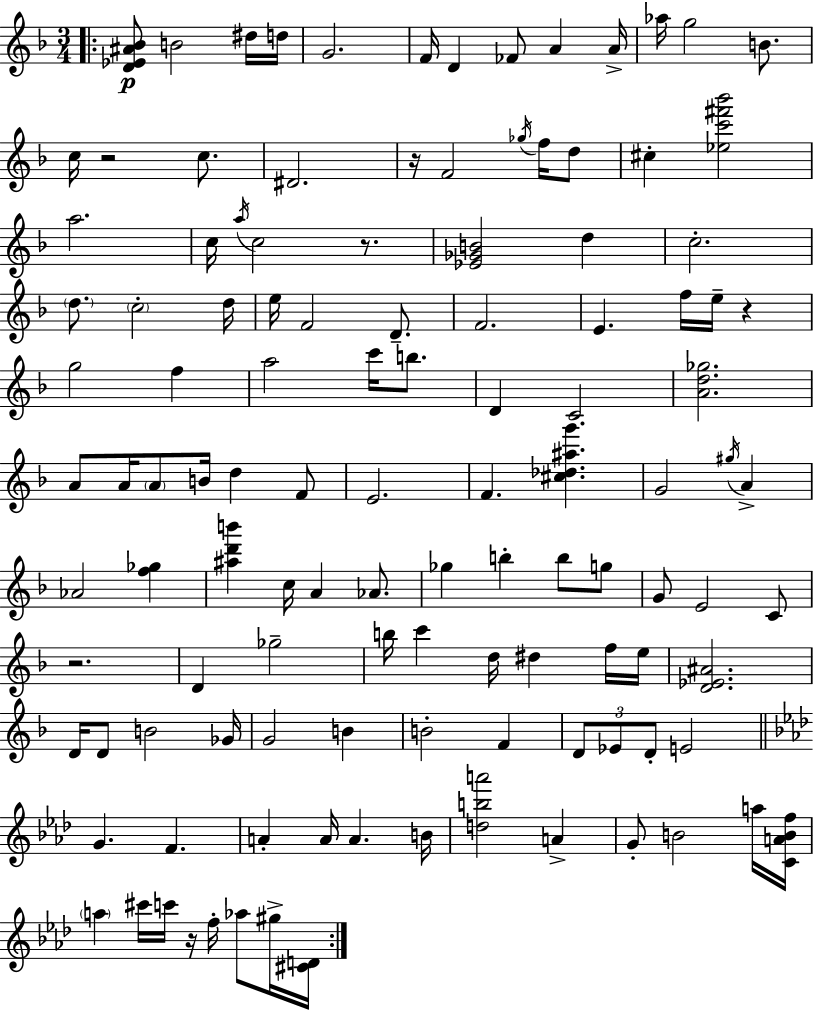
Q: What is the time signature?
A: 3/4